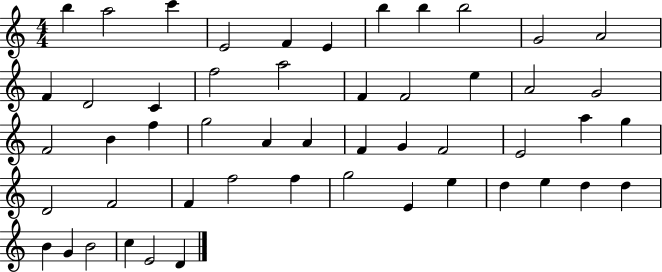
X:1
T:
M:4/4
L:1/8
K:C
b2 a4 c'2 | E4 F2 E2 | b2 b2 b4 | G4 A4 |
F2 D4 C2 | f4 a4 | F2 F4 e2 | A4 G4 |
F4 B2 f2 | g4 A2 A2 | F2 G2 F4 | E4 a2 g2 |
D4 F4 | F2 f4 f2 | g4 E2 e2 | d2 e2 d2 d2 |
B2 G2 B4 | c2 E4 D2 |]